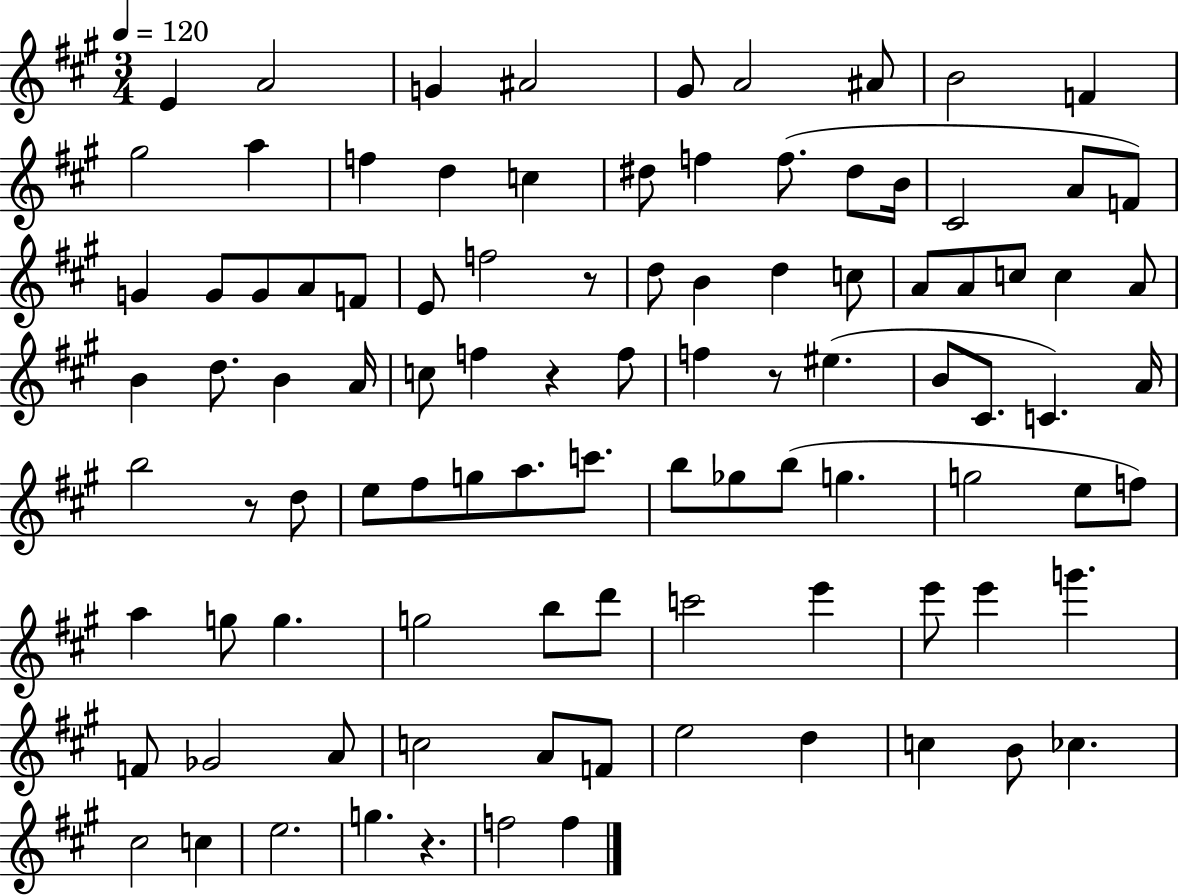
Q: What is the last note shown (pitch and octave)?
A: F5